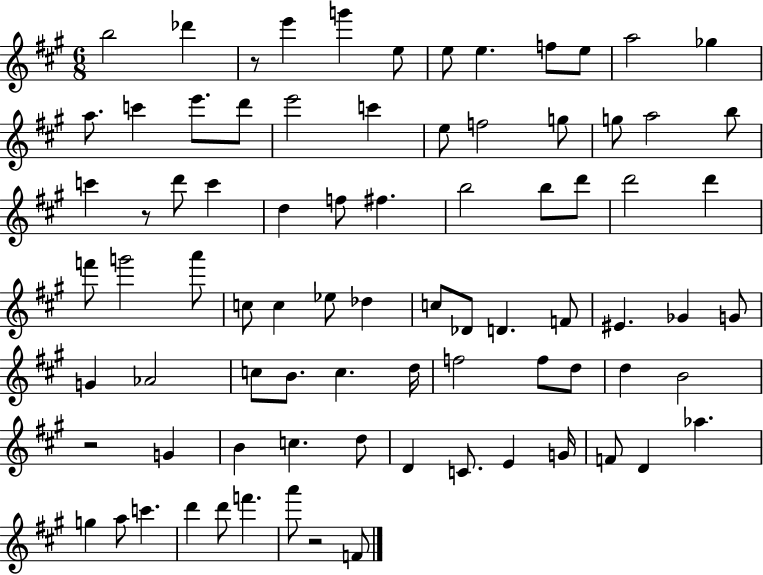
X:1
T:
M:6/8
L:1/8
K:A
b4 _d'2 | z e'2 =g'2 e | e e3 =f e | a4 _g2 |
a3/2 =c'2 e'3/2 d' | e'4 =c'2 | e =f4 =g | =g a4 b |
=c'2 z d' =c'2 | d2 =f ^f3 | b4 b d' | d'4 d'2 |
=f' =g'4 a' | =c =c2 _e _d2 | =c _D =D3 =F | ^E3 _G2 =G |
=G2 _A4 | =c B3/2 =c3 d/2 | =f4 =f d | d2 B4 |
z4 =G2 | B2 =c3 d | D2 =C3/2 E2 =G/2 | =F D2 _a3 |
=g2 a =c'3 | d'2 d' =f'3 | a' z4 =F |]